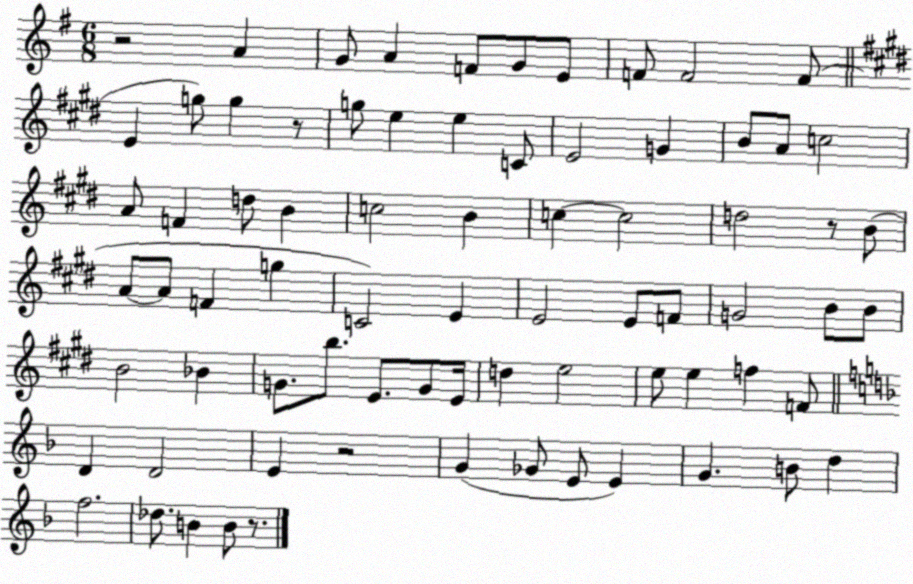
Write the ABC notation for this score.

X:1
T:
M:6/8
L:1/8
K:G
z4 A2 | G A2 =F G E | =F =F4 (=F ||
K:E
E2 =g) =g2 z | =g e2 e2 =C | E4 =G2 | B A =c4 |
A =F2 =d B2 | =c4 B2 | =c2- =c4 | =d4 z (B |
A- A =F2 =g2 | =C4) E2 | E4 E =F | =G4 B B |
B4 _B2 | =G3/2 b3/2 E3/2 =G E/2 | =d2 e4 | e e2 =f2 =F ||
K:F
D2 D4 | E2 z4 | (G2 _G E E2) | G3 =B d2 |
f6 | _d3/2 =B2 =B z3/2 |]